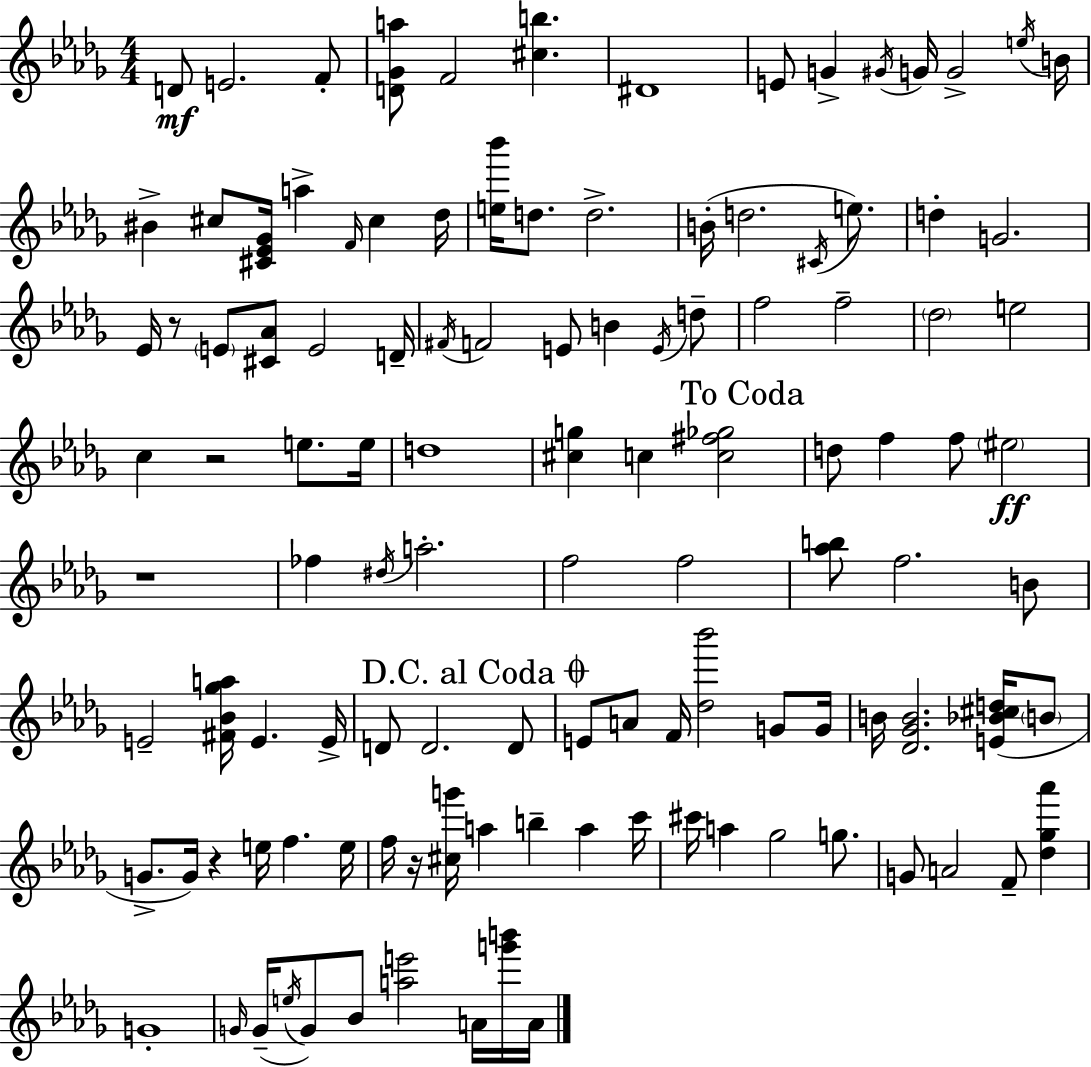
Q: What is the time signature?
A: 4/4